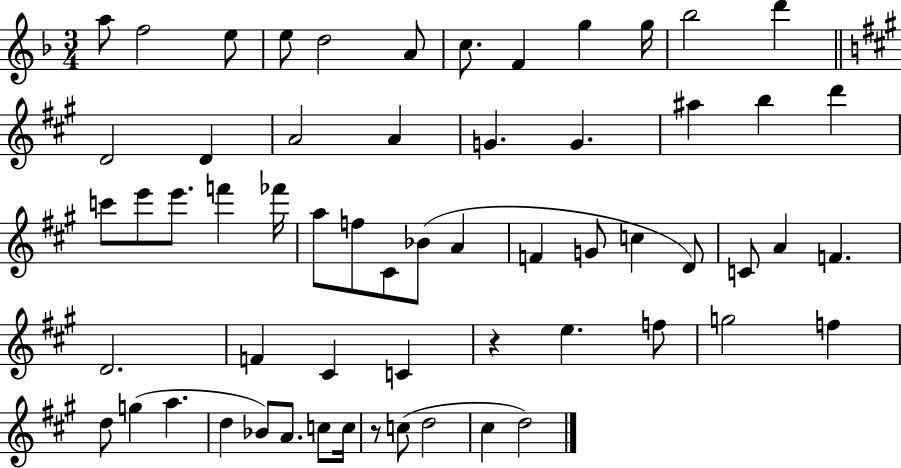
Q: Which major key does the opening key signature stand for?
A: F major